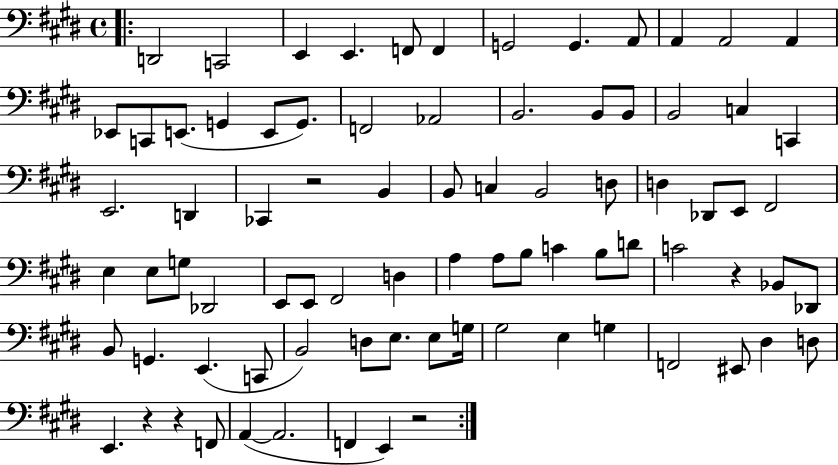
X:1
T:
M:C
L:1/8
K:E clef=bass
|: =D,,4 =C,,4 | E,,2 E,,3 =F,, =F,,2 | =G,,4 =G,,3 A,, | A,,2 A,,4 A,,2 |
_E,, =C,, (=E,,3/2 =G,,2 =E,, =G,,3/2) | =F,,4 _A,,4 | B,,6 B,, B,, | B,,4 =C,2 =C,,2 |
E,,6 =D,,2 | _C,,2 z4 B,,2 | B,, =C,2 B,,4 =D, | =D,2 _D,, E,, F,,4 |
E,2 E, =G, _D,,4 | E,, E,, F,,4 =D,2 | A,2 A, B, =C2 B, =D | =C4 z2 _B,, _D,, |
B,, =G,,3 (E,,3 =C,, | B,,4) =D, E,3/2 E, =G,/2 | G,4 E,2 =G,2 | =F,,4 ^E,, D,2 =D, |
E,,3 z2 z2 =F,, | (A,,2- A,,6 | =F,,2 E,,2) z4 :|